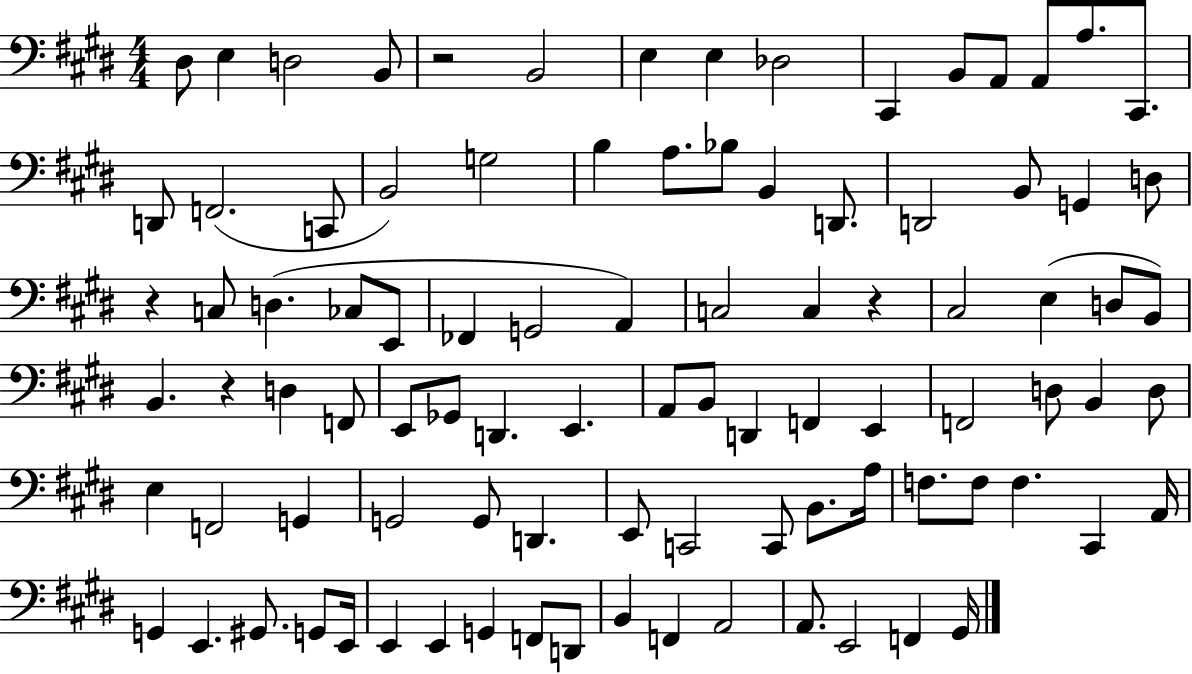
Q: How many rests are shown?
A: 4